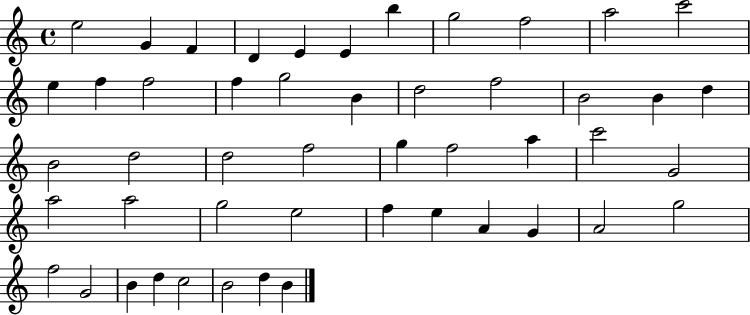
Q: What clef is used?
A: treble